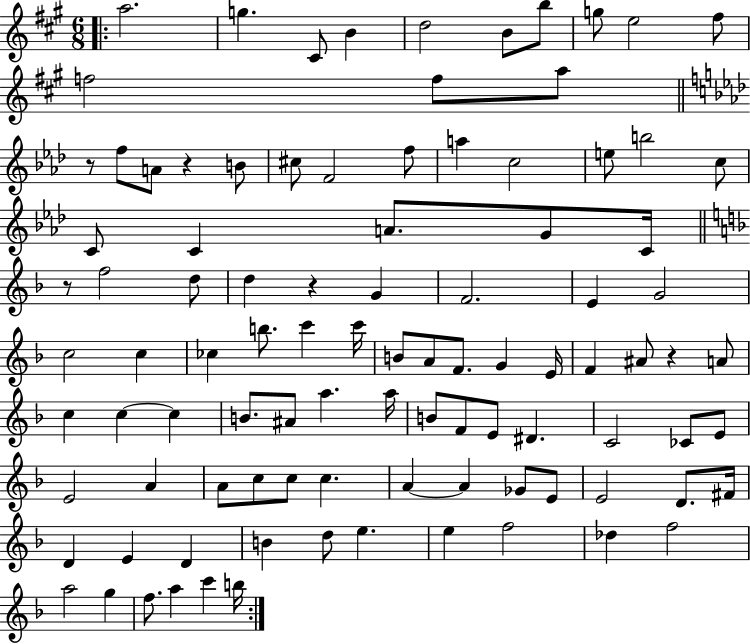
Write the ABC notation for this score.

X:1
T:
M:6/8
L:1/8
K:A
|: a6 | =g3 C B2 | d4 B b | =g e4 f |
=f4 =f a ||
K:Ab
z f =A z2 =B | ^c F4 f | =a2 c4 | =e =b4 c |
C C2 =A3/2 G C/2 ||
K:Dm
z f4 d | d2 z2 G2 | F6 | E2 G4 |
c4 c2 | _c2 =b3/2 =c'2 =c'/2 | =B A F3/2 G2 E/2 | F2 ^A z2 =A |
c2 c2- c2 | =B3/2 ^A =a3 =a/2 | =B F E ^D3 | C4 _C E |
E4 A2 | A c c c3 | A2- A2 _G E | E4 D3/2 ^F/2 |
D2 E2 D2 | =B2 d e3 | e2 f4 | _d2 f4 |
a4 g2 | f3/2 a2 c'2 =b/2 :|